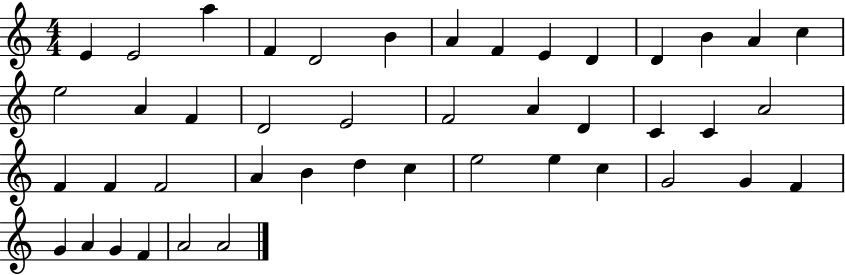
E4/q E4/h A5/q F4/q D4/h B4/q A4/q F4/q E4/q D4/q D4/q B4/q A4/q C5/q E5/h A4/q F4/q D4/h E4/h F4/h A4/q D4/q C4/q C4/q A4/h F4/q F4/q F4/h A4/q B4/q D5/q C5/q E5/h E5/q C5/q G4/h G4/q F4/q G4/q A4/q G4/q F4/q A4/h A4/h